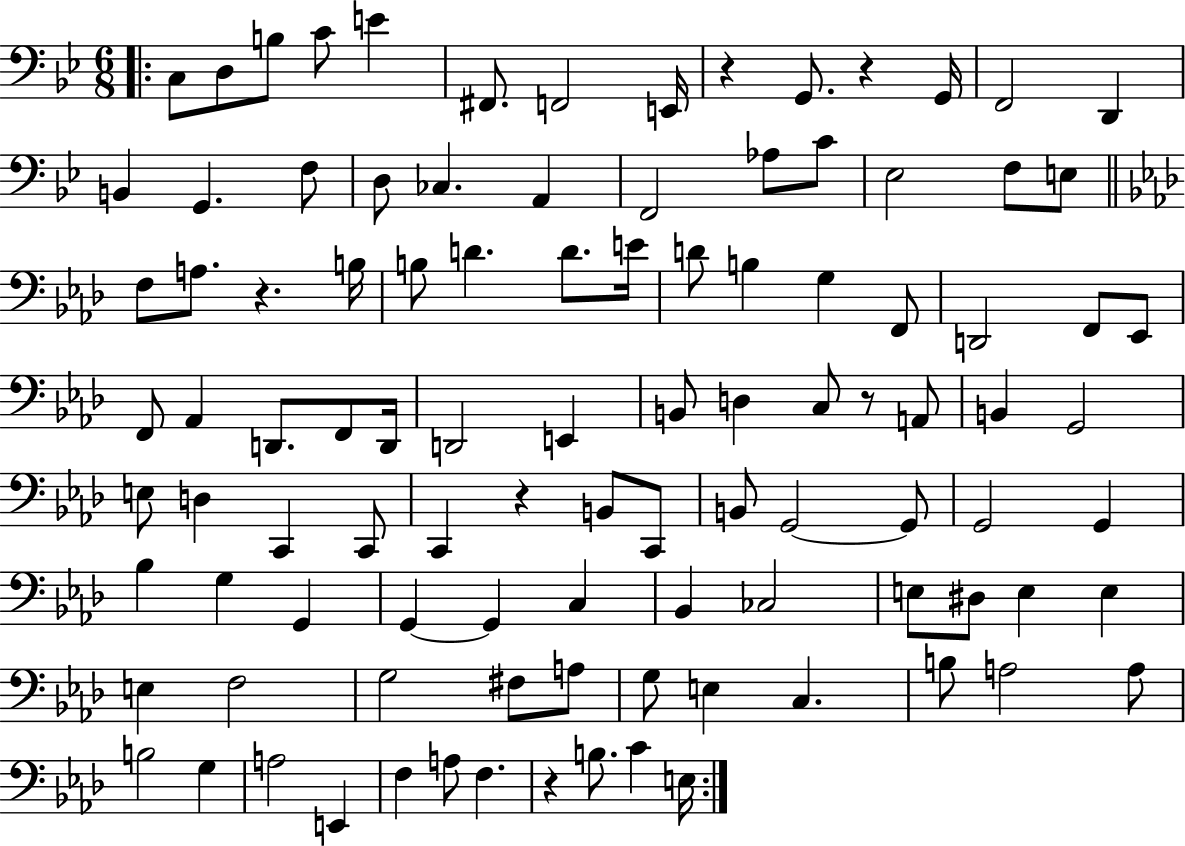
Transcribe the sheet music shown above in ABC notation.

X:1
T:
M:6/8
L:1/8
K:Bb clef=bass
|: C, D, =B, C =E2 | ^F,,3/2 =F,,4 =E,,/2 | z2 G,,3/2 z2 G,,/2 | F,,4 D,,2 |
=B,,2 G,,3 F, | D, _C,3 A,,2 | F,,4 _A, C | E,4 F, =E, ||
K:Ab clef=bass
F, =A,3/2 z3 =B,/2 | =B, =D3 =D3/2 =E/2 | =D =B,2 G,2 F,, | =D,,4 F,, E,, |
F,, A,,2 =D,,3/2 F,, =D,,/2 | =D,,4 =E,,2 | =B,, =D,2 C, z =A,, | =B,,2 G,,4 |
=E, =D,2 C,,2 C,, | C,,2 z2 =B,, C,, | =B,, G,,4- G,, | G,,4 G,,2 |
B,2 G,2 G,,2 | G,,2- G,,2 C,2 | B,,2 _C,4 | =E, ^D, =E,2 =E,2 |
=E,2 F,4 | G,4 ^F, =A, | G, =E,2 C,3 | =B, =A,4 =A, |
=B,4 G,2 | =A,4 =E,,2 | F,2 =A, F,3 | z2 =B,3/2 C2 =E,/2 :|